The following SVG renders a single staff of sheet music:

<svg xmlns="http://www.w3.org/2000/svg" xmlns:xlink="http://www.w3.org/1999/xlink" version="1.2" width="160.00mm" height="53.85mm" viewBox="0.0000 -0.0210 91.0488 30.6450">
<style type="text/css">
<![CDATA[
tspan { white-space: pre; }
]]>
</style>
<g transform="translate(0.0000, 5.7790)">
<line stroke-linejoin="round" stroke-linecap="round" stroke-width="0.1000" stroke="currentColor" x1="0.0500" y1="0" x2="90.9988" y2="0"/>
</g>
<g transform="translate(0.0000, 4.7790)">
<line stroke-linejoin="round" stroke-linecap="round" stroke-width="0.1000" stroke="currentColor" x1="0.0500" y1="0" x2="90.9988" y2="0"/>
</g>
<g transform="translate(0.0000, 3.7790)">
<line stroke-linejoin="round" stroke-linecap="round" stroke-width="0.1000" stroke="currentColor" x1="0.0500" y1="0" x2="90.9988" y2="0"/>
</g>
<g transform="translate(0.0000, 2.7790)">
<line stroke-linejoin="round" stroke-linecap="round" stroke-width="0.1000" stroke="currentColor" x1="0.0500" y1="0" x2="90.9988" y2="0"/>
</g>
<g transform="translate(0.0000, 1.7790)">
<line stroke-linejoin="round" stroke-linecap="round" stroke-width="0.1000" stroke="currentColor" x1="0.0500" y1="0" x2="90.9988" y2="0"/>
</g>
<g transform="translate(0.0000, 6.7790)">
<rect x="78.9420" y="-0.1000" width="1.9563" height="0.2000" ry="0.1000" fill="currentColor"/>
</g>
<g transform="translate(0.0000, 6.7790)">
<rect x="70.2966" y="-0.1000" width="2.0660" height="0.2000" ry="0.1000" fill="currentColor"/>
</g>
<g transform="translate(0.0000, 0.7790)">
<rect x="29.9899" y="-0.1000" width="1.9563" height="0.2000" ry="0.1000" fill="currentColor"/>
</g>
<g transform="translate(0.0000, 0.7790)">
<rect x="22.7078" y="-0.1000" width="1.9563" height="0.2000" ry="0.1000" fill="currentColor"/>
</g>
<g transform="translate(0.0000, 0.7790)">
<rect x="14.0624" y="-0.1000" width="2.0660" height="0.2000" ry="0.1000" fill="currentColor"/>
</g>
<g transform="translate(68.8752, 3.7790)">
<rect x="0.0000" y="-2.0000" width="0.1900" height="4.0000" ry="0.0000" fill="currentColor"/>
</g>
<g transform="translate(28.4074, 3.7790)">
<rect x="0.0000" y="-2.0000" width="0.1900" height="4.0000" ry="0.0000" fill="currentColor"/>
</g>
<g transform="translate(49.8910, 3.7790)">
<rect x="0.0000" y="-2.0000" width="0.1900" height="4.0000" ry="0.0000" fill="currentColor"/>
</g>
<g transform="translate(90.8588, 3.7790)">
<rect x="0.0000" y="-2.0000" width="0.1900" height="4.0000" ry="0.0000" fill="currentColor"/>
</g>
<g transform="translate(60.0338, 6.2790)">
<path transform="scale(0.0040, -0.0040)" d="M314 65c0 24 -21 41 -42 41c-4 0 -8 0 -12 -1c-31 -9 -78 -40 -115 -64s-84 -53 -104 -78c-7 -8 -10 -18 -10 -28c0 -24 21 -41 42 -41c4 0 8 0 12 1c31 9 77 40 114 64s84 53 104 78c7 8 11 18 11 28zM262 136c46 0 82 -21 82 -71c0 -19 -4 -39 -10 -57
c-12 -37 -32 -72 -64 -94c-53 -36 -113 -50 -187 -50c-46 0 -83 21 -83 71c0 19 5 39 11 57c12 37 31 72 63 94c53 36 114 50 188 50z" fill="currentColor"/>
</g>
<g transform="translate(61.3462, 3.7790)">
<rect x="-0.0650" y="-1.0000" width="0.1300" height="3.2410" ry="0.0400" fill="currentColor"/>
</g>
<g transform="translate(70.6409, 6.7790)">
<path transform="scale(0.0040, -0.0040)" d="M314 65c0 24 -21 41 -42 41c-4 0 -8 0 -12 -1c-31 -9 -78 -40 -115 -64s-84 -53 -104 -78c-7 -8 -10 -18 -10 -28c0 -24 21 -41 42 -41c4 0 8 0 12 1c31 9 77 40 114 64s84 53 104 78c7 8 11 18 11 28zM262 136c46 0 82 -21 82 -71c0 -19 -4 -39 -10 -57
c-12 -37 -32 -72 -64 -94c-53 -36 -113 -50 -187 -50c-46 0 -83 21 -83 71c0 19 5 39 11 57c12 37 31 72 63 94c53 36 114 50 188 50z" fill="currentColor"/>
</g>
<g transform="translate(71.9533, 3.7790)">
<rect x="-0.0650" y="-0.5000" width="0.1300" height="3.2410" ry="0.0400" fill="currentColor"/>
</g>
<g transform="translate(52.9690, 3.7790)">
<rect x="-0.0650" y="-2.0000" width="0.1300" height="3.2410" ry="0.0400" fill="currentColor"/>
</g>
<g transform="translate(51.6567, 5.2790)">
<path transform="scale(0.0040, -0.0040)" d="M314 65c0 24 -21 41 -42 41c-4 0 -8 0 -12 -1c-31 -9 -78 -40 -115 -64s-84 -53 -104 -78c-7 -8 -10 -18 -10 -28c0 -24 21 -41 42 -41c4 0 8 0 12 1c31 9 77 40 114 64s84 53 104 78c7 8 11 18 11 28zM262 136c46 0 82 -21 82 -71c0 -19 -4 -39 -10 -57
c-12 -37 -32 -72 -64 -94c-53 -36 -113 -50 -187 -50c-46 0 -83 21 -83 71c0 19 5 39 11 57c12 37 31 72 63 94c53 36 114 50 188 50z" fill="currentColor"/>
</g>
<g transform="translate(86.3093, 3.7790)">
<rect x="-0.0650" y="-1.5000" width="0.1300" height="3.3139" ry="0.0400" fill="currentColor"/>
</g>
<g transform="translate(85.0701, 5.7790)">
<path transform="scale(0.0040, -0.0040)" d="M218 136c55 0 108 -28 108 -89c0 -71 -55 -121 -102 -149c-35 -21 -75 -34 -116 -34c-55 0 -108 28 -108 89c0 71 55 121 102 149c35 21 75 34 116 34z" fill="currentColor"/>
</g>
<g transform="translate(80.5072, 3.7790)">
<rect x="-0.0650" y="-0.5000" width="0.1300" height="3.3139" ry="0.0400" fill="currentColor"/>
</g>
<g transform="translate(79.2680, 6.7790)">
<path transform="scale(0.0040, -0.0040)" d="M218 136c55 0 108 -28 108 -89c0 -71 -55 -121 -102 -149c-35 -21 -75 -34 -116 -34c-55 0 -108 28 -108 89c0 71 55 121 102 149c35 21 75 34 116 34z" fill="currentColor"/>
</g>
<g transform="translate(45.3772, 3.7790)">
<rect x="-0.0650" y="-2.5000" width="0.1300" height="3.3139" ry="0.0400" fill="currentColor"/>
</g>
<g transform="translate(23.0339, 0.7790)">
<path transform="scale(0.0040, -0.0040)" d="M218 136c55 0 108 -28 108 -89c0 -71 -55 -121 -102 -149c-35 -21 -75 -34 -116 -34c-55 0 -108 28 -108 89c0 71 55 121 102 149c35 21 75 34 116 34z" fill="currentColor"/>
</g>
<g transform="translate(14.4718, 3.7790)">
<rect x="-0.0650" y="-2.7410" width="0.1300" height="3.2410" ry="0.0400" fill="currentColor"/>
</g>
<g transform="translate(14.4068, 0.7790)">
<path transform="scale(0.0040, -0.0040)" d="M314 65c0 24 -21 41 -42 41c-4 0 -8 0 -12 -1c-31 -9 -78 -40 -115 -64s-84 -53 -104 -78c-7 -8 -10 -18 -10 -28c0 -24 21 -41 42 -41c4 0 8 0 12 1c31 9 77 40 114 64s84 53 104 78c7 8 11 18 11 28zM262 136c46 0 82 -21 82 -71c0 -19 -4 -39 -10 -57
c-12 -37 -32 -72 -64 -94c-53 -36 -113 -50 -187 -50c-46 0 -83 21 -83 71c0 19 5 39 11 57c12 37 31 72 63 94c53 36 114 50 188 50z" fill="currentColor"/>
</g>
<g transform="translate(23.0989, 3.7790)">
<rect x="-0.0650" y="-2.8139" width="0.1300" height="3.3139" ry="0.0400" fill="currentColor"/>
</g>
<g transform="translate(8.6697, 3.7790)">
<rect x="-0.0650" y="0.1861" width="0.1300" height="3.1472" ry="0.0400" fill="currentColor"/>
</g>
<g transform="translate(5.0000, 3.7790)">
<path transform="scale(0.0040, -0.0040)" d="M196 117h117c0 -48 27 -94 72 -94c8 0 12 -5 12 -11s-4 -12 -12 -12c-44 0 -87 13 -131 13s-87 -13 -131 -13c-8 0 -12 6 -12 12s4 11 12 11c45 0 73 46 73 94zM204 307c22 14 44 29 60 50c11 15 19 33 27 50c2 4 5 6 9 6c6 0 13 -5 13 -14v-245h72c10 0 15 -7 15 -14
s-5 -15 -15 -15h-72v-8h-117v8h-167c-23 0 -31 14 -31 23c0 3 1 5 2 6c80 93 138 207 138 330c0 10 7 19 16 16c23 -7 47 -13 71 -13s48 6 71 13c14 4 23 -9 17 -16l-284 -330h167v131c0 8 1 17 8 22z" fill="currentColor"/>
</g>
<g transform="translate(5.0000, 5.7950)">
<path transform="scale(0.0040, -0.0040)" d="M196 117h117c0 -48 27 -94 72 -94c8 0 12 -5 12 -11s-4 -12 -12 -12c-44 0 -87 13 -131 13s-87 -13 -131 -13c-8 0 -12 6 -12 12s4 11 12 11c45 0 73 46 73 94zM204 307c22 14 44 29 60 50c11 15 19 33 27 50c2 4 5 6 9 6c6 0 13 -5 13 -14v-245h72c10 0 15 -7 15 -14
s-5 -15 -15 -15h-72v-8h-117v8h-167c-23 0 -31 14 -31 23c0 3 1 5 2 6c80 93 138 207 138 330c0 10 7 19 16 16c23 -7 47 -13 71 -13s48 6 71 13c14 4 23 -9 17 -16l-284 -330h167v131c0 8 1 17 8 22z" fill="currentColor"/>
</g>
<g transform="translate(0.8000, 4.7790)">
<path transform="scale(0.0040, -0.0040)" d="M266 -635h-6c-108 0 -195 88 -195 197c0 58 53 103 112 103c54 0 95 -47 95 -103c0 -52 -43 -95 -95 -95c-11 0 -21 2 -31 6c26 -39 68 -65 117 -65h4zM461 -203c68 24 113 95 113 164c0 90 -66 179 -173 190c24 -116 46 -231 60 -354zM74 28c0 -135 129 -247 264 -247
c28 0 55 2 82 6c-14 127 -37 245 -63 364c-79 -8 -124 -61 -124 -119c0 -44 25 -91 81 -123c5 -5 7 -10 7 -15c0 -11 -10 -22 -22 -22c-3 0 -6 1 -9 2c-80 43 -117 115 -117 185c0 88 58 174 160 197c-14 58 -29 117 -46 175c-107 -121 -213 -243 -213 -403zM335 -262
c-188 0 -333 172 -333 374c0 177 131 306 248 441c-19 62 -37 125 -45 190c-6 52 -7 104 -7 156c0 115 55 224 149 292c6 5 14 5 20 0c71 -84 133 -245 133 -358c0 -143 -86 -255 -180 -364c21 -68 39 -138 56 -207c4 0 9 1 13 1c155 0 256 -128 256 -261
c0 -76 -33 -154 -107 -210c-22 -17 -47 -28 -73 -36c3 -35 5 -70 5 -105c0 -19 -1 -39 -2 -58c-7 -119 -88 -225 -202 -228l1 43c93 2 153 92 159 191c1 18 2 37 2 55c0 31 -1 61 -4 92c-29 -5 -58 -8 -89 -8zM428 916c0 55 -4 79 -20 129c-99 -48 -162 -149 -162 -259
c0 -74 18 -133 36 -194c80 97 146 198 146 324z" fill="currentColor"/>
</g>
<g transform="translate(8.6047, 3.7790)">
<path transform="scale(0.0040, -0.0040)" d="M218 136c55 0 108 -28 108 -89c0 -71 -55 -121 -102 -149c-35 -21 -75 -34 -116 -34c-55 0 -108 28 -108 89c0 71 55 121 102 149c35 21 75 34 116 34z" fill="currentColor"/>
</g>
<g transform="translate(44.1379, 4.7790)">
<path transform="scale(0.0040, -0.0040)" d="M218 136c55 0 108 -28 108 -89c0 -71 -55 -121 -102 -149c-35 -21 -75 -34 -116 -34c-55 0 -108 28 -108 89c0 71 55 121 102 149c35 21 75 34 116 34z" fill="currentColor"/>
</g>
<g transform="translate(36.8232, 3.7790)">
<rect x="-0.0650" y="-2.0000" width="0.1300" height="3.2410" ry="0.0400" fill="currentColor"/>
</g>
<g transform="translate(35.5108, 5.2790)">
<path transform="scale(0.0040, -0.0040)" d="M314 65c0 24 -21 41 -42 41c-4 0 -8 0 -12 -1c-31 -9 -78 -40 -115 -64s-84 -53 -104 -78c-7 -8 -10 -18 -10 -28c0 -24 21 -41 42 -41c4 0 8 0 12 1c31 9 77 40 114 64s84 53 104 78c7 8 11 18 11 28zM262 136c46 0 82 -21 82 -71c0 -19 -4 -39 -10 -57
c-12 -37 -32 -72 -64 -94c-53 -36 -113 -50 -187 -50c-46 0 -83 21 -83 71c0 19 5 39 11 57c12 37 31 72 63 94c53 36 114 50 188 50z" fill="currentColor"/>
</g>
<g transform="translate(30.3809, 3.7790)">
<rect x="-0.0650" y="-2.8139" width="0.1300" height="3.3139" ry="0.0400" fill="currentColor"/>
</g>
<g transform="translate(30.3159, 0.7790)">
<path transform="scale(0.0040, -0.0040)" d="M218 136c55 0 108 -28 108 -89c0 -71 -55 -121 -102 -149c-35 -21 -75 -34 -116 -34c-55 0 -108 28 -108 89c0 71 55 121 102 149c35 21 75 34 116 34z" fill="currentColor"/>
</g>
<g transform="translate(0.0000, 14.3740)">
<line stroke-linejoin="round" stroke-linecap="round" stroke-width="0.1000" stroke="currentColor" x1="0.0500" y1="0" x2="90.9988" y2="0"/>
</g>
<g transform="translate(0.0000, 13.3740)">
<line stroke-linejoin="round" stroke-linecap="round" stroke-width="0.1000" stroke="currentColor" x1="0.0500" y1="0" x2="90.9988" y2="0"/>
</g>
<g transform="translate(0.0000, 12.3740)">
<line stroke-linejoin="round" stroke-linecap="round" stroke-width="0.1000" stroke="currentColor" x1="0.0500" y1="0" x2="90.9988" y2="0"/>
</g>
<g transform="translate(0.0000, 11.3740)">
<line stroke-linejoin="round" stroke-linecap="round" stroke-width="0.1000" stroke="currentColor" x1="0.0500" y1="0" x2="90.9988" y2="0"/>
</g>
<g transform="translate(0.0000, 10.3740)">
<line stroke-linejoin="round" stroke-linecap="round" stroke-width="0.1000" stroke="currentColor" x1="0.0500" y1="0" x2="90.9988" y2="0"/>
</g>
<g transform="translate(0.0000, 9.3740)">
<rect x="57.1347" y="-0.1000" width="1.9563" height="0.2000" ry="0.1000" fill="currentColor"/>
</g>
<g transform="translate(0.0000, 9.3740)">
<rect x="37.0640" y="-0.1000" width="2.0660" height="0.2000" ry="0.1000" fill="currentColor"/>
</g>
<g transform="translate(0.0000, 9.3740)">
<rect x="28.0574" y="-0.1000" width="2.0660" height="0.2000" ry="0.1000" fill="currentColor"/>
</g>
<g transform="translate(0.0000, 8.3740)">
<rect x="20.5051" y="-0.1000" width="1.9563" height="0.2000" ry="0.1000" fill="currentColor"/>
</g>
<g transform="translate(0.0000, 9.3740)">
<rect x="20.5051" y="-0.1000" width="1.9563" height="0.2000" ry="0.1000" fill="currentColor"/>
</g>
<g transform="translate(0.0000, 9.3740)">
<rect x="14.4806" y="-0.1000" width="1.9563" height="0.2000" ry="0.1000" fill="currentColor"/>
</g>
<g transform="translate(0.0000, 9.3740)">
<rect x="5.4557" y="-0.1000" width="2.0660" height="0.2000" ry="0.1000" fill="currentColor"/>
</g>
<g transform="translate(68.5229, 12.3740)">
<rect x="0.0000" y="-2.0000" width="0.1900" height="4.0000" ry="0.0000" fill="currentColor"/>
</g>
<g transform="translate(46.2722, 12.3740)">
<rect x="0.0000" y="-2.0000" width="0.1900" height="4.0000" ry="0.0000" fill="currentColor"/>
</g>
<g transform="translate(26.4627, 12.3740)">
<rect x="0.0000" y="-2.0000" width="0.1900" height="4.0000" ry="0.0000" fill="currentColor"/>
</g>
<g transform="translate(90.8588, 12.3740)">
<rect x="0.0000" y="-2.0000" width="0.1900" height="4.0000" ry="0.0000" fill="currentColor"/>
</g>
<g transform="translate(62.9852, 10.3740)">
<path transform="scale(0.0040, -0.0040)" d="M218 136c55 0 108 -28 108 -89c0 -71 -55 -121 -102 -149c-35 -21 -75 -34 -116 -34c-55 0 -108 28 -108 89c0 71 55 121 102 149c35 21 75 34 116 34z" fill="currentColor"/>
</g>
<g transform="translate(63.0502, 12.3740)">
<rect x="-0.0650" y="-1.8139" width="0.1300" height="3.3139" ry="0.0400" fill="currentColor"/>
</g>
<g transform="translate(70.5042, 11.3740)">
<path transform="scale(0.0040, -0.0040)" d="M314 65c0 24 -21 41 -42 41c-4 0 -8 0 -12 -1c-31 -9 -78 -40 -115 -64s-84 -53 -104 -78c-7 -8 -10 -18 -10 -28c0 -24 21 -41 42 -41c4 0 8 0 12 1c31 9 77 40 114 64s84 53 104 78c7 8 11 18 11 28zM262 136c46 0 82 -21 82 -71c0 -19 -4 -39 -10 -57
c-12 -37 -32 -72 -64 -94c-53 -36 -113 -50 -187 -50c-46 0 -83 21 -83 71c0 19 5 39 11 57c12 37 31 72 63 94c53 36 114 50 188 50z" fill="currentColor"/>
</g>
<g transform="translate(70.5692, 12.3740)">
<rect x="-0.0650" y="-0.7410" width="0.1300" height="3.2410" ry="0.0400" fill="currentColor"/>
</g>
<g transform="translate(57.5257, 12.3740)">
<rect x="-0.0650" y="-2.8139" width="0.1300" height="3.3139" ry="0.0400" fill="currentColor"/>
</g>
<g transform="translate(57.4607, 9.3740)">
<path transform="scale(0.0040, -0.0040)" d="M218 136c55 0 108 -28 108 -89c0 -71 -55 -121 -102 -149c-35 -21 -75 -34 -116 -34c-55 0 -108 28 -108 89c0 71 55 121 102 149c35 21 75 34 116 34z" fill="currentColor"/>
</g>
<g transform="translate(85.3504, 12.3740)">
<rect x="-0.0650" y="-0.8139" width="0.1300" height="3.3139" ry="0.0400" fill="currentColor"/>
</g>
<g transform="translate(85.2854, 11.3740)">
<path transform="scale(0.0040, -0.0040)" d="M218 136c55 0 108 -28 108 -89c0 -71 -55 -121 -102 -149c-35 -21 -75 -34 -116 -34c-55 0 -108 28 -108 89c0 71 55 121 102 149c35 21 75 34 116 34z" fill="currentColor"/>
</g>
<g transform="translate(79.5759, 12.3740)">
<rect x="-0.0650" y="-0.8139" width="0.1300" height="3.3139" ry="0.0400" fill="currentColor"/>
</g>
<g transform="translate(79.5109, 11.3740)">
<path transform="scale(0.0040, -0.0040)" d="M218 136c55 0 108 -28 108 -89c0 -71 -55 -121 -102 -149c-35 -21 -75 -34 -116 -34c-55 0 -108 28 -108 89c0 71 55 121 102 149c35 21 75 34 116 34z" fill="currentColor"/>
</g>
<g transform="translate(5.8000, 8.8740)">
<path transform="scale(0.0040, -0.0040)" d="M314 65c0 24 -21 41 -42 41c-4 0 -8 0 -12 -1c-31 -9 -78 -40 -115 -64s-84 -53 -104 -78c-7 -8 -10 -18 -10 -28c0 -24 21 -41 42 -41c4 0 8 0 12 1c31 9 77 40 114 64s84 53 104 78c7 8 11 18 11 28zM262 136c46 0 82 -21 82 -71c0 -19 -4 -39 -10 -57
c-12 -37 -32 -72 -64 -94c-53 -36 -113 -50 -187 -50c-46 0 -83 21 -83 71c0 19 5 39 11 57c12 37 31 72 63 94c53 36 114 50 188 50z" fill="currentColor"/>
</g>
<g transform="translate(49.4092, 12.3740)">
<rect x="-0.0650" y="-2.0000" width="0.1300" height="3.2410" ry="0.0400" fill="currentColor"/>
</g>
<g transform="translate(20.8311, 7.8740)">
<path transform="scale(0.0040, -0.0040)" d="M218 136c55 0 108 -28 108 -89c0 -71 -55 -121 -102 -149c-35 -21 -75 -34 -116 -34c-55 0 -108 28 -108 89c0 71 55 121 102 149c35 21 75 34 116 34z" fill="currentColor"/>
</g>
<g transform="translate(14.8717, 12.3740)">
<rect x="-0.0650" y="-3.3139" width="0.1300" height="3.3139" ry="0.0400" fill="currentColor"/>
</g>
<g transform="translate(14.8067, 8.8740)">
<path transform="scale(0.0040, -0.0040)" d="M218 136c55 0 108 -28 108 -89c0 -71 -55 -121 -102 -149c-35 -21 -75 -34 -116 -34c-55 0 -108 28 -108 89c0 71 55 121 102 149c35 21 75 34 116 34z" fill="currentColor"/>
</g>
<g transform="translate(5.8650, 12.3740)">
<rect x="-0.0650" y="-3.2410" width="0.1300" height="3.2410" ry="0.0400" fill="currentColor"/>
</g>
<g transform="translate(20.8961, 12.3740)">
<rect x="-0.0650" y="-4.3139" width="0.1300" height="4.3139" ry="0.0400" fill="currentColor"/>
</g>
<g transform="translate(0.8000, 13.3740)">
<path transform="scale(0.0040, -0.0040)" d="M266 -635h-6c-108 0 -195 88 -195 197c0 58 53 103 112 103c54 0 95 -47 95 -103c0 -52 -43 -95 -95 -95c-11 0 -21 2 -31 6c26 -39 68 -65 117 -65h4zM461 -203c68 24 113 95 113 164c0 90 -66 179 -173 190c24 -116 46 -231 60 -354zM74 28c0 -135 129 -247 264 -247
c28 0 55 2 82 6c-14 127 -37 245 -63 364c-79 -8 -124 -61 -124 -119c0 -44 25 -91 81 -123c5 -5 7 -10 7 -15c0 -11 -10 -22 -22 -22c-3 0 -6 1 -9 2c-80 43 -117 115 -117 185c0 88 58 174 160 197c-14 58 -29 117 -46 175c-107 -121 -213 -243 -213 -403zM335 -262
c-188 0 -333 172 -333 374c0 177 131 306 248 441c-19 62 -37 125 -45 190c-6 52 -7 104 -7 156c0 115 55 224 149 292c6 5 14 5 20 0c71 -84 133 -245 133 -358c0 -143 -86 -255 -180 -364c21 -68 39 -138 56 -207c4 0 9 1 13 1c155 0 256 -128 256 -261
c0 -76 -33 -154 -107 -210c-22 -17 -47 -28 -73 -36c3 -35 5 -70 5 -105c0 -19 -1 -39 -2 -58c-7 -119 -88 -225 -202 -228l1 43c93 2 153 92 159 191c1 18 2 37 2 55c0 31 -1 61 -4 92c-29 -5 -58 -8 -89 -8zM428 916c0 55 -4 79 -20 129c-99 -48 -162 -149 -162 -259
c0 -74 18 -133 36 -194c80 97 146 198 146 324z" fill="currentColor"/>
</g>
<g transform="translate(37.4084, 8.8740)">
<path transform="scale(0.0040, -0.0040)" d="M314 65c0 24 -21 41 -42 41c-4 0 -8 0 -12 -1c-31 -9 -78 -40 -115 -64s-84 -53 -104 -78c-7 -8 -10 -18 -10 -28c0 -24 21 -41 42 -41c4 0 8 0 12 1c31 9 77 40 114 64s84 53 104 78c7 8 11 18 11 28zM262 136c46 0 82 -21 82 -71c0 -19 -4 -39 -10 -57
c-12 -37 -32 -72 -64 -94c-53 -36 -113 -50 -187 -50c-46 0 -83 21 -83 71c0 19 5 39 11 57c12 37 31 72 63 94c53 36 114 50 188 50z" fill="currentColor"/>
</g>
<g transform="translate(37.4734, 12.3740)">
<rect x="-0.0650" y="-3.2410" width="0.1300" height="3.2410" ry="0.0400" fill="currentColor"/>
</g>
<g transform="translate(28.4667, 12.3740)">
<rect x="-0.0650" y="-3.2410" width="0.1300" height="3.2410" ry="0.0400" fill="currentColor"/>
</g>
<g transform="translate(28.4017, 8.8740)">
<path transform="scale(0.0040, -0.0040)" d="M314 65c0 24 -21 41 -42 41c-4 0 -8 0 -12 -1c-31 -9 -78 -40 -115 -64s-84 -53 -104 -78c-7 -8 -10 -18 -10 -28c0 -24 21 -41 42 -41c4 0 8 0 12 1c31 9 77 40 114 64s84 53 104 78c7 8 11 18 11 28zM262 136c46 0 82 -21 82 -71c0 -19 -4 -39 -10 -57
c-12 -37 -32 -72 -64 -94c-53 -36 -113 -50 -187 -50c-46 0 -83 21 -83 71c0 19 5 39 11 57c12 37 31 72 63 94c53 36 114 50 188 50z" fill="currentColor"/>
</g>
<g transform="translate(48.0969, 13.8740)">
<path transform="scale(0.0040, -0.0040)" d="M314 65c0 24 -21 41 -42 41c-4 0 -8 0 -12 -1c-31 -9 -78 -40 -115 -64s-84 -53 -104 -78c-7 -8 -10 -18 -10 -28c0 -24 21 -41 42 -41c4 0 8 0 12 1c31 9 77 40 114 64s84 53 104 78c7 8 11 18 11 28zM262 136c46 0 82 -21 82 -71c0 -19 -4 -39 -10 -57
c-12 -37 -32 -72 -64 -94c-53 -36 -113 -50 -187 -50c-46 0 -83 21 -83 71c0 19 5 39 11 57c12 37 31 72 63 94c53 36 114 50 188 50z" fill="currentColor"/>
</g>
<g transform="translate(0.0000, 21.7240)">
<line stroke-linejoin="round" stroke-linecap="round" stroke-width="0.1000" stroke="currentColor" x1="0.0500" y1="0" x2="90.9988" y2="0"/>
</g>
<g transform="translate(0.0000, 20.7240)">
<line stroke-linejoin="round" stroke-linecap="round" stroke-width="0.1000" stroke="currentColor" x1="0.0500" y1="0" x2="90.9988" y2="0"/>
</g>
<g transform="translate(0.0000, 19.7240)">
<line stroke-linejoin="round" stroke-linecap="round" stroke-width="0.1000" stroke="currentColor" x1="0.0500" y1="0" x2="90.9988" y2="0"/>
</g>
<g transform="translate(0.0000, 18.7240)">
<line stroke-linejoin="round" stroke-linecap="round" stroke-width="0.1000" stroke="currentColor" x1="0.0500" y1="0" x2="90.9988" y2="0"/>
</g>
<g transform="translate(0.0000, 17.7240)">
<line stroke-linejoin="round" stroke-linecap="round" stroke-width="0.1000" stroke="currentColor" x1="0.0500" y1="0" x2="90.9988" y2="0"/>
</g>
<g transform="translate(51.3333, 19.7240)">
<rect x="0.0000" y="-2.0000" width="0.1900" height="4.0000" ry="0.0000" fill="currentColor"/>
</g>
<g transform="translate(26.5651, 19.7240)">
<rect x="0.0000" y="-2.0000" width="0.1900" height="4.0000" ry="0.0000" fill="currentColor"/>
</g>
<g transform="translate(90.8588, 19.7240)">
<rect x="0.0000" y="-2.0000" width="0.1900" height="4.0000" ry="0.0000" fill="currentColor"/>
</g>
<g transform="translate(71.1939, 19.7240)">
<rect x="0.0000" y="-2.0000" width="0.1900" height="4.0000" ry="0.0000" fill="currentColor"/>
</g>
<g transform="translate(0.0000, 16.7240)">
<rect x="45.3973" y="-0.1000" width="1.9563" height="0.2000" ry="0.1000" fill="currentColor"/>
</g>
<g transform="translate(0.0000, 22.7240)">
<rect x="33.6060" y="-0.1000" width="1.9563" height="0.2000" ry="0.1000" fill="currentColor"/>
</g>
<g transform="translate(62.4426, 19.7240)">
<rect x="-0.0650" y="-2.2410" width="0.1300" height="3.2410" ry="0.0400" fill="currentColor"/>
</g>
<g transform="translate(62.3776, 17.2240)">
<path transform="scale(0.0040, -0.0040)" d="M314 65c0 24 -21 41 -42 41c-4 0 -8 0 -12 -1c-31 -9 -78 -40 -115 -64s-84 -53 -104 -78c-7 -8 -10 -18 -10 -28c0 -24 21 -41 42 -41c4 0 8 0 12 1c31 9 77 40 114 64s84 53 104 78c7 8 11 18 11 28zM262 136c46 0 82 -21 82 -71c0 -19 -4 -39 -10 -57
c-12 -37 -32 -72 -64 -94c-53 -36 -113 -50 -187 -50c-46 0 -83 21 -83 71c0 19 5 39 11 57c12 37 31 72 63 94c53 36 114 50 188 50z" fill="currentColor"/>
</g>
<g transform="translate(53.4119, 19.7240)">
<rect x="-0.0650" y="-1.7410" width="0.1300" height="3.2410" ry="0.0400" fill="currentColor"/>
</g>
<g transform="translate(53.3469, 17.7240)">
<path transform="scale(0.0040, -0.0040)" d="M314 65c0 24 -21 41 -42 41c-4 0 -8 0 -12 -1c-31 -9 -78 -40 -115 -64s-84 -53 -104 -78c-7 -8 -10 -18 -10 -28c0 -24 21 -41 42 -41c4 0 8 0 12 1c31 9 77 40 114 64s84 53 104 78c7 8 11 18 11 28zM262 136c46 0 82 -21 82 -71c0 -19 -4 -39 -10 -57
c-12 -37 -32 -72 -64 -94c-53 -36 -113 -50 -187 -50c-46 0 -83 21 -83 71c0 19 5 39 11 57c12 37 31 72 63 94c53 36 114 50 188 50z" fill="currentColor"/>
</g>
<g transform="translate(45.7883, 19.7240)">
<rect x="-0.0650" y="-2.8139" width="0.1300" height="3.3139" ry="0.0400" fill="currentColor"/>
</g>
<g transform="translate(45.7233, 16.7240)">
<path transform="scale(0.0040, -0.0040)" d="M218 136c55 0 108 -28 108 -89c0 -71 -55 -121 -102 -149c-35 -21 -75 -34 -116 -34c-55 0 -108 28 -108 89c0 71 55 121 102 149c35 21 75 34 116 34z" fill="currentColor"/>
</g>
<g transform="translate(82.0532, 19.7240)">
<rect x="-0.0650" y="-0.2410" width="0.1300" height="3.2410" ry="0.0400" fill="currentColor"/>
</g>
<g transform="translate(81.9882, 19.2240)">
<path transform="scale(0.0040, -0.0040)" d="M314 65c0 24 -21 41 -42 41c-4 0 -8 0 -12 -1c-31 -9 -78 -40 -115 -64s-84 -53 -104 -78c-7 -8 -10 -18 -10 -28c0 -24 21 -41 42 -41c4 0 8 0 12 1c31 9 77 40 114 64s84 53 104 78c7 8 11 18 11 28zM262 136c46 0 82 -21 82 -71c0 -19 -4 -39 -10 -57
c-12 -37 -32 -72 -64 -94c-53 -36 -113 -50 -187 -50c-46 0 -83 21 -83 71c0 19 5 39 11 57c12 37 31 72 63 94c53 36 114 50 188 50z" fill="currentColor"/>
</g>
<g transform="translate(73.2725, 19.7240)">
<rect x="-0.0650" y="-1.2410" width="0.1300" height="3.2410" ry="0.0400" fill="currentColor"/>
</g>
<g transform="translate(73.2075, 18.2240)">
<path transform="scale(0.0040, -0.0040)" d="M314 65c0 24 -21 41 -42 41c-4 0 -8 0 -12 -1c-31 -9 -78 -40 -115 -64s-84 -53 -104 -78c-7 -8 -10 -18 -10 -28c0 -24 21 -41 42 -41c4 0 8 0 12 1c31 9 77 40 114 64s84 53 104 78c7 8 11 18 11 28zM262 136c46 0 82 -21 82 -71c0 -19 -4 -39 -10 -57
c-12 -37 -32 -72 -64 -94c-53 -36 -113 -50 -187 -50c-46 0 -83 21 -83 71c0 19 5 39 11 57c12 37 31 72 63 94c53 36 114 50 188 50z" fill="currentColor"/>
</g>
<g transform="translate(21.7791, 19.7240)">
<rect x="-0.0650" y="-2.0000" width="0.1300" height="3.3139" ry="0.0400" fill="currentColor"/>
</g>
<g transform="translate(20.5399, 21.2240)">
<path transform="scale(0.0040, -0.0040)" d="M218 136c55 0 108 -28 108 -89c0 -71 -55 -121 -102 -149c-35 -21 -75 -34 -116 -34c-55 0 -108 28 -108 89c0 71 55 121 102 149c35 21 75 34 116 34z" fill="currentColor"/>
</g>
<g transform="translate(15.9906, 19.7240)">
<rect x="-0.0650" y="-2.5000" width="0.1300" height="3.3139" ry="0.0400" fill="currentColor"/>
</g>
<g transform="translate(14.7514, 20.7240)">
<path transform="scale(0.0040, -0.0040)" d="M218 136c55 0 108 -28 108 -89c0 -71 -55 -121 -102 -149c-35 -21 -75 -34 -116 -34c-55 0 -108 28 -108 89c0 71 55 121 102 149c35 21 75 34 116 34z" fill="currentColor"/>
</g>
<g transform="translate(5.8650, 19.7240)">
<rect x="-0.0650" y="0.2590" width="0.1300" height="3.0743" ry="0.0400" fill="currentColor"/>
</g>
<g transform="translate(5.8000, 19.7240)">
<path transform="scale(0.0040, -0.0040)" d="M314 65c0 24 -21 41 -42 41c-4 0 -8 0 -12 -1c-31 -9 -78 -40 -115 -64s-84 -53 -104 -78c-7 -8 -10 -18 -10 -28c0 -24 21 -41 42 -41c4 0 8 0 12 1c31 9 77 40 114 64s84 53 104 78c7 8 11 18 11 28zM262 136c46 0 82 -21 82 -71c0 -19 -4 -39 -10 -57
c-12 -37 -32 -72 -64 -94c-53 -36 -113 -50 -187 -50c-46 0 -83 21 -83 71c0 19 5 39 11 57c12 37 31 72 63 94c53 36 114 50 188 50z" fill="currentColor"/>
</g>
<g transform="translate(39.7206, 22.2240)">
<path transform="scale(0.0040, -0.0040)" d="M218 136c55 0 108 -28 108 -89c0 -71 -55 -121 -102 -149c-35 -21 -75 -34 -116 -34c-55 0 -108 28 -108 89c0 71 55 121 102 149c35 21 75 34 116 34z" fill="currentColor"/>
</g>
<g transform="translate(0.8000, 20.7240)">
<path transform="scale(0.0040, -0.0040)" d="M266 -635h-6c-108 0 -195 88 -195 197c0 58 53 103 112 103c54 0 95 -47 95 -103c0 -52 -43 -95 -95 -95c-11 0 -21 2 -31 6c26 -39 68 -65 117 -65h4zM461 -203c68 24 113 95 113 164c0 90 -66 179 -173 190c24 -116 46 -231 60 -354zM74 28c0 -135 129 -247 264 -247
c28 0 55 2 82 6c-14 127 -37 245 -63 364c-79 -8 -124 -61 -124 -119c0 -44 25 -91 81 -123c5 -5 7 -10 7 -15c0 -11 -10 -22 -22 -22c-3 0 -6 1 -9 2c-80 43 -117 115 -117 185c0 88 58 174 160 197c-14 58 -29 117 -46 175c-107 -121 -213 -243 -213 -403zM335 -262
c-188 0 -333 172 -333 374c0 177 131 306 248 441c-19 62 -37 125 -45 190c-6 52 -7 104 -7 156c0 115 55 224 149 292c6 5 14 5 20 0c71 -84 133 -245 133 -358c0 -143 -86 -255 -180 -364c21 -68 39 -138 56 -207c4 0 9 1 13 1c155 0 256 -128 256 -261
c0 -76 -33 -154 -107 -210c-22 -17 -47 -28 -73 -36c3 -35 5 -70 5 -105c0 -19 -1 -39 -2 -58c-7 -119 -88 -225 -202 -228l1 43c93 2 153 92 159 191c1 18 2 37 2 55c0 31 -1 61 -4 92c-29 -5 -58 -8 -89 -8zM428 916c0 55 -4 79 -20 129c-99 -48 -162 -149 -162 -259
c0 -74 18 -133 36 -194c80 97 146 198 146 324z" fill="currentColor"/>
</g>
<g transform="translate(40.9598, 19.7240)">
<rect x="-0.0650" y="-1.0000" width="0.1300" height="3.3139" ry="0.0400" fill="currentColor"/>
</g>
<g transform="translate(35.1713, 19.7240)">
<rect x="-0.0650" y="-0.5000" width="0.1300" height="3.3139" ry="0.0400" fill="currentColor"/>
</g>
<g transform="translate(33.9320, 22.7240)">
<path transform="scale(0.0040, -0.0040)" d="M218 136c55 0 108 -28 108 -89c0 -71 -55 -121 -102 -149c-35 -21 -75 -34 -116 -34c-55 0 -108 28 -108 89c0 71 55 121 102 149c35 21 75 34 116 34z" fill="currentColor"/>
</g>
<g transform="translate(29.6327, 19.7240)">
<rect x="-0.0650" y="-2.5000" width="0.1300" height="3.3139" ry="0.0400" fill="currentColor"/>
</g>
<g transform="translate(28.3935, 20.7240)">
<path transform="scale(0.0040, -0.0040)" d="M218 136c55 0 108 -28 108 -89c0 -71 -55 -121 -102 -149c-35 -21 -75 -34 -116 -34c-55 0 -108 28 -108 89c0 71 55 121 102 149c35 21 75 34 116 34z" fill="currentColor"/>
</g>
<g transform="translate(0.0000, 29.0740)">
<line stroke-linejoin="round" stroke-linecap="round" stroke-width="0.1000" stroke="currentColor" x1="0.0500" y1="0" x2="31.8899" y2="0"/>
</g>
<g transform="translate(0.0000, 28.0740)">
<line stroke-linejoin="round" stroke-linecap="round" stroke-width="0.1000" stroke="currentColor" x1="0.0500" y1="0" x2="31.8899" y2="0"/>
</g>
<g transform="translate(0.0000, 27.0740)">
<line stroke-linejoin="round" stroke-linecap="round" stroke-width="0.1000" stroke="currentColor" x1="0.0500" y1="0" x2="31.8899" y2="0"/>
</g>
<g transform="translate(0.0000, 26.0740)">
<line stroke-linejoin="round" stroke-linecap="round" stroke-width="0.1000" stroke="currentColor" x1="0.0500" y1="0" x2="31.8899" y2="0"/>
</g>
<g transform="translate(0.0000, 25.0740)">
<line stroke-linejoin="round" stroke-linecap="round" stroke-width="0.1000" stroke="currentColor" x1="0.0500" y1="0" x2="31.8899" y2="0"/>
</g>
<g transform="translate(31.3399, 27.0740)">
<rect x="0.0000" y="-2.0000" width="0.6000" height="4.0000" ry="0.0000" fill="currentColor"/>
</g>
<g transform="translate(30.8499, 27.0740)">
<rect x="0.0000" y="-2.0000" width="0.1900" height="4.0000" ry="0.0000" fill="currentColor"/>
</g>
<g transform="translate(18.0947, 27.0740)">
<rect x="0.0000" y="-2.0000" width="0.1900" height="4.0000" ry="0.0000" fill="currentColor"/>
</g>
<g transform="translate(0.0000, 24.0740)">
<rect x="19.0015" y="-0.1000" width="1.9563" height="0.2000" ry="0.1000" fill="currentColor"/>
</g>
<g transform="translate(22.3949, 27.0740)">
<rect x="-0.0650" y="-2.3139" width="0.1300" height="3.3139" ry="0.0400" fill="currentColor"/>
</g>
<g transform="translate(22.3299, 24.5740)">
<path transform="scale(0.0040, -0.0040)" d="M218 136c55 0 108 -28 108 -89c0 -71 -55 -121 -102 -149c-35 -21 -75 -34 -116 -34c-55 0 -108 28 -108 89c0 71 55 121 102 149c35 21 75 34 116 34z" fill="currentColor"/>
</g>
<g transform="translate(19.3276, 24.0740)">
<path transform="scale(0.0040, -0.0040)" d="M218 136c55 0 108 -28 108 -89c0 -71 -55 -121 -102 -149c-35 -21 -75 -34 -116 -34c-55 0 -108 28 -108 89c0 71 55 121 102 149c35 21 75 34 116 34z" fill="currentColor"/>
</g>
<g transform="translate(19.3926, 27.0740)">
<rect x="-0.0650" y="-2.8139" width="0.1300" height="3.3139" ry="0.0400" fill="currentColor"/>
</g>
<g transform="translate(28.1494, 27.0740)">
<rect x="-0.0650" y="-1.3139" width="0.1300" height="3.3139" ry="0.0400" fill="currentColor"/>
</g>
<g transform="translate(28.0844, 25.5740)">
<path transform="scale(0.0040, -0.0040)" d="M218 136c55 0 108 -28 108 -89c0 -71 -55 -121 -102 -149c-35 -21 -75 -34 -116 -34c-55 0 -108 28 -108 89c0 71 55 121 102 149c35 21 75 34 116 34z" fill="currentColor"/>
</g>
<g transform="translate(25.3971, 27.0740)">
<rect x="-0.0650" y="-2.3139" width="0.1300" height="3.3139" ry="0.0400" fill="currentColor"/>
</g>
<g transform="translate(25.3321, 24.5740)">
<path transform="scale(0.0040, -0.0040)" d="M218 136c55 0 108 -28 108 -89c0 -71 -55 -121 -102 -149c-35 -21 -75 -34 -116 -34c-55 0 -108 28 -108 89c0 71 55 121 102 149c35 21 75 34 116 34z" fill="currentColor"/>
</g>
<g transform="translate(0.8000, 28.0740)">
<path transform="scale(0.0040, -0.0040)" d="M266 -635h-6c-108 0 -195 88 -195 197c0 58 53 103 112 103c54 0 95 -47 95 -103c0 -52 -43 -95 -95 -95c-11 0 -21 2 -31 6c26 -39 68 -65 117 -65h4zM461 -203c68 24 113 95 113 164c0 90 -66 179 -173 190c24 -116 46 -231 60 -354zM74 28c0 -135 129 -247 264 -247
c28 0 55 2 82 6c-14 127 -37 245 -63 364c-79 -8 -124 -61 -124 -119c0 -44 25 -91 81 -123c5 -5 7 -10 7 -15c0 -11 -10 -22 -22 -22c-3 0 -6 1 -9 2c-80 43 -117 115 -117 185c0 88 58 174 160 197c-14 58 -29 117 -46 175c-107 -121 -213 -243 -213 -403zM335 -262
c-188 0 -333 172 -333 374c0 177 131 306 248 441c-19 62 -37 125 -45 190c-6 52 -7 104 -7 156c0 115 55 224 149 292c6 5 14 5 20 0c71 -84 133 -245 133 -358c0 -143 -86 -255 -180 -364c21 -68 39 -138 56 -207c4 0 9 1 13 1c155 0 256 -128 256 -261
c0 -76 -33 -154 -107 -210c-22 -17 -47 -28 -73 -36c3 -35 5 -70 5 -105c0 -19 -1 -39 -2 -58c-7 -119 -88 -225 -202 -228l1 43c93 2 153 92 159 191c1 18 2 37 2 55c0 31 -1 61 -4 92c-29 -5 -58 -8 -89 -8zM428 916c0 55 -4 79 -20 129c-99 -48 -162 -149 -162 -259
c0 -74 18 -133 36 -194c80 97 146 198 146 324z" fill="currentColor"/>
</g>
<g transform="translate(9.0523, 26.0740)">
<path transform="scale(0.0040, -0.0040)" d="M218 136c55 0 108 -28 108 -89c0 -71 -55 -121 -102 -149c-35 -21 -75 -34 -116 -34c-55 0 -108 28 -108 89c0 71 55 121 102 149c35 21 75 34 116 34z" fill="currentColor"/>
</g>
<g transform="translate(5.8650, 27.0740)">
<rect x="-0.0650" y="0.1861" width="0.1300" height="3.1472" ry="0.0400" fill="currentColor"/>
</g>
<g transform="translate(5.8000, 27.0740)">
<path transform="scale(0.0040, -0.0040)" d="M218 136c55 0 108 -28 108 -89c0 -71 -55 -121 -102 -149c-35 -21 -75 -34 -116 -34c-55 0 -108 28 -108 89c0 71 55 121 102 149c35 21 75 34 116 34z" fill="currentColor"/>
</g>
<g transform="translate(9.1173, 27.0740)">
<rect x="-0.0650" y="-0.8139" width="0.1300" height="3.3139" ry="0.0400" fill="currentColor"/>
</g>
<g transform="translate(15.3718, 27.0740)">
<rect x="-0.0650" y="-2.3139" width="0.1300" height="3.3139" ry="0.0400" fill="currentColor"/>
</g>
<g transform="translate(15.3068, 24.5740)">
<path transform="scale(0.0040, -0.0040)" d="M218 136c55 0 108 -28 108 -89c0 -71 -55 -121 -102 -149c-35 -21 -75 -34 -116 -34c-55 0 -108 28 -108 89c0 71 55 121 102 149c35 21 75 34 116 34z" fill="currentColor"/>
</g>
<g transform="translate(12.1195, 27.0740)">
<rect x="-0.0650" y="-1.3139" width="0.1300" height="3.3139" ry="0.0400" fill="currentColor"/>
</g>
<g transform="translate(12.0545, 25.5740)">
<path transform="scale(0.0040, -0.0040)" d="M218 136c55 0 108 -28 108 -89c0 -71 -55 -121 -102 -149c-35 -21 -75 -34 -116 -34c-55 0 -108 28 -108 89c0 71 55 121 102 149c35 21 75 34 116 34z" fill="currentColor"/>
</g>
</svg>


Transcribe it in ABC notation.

X:1
T:
M:4/4
L:1/8
K:C
B2 a4 a2 | a2 F4 G2 | F4 D4 | C4 C2 E2 |
b4 b2 d'2 | b4 b4 | F4 a2 f2 | d4 d2 d2 |
B4 G2 F2 | G2 C2 D2 a2 | f4 g4 | e4 c4 |
B2 d2 e2 g2 | a2 g2 g2 e2 |]